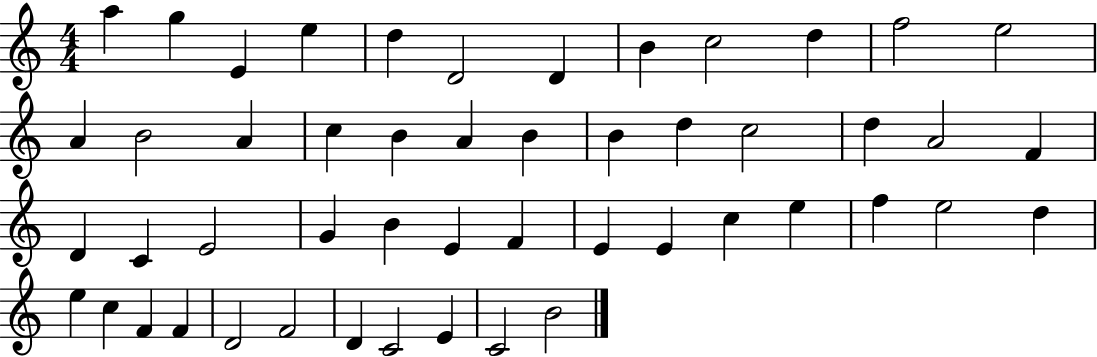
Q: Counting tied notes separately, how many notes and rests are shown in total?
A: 50